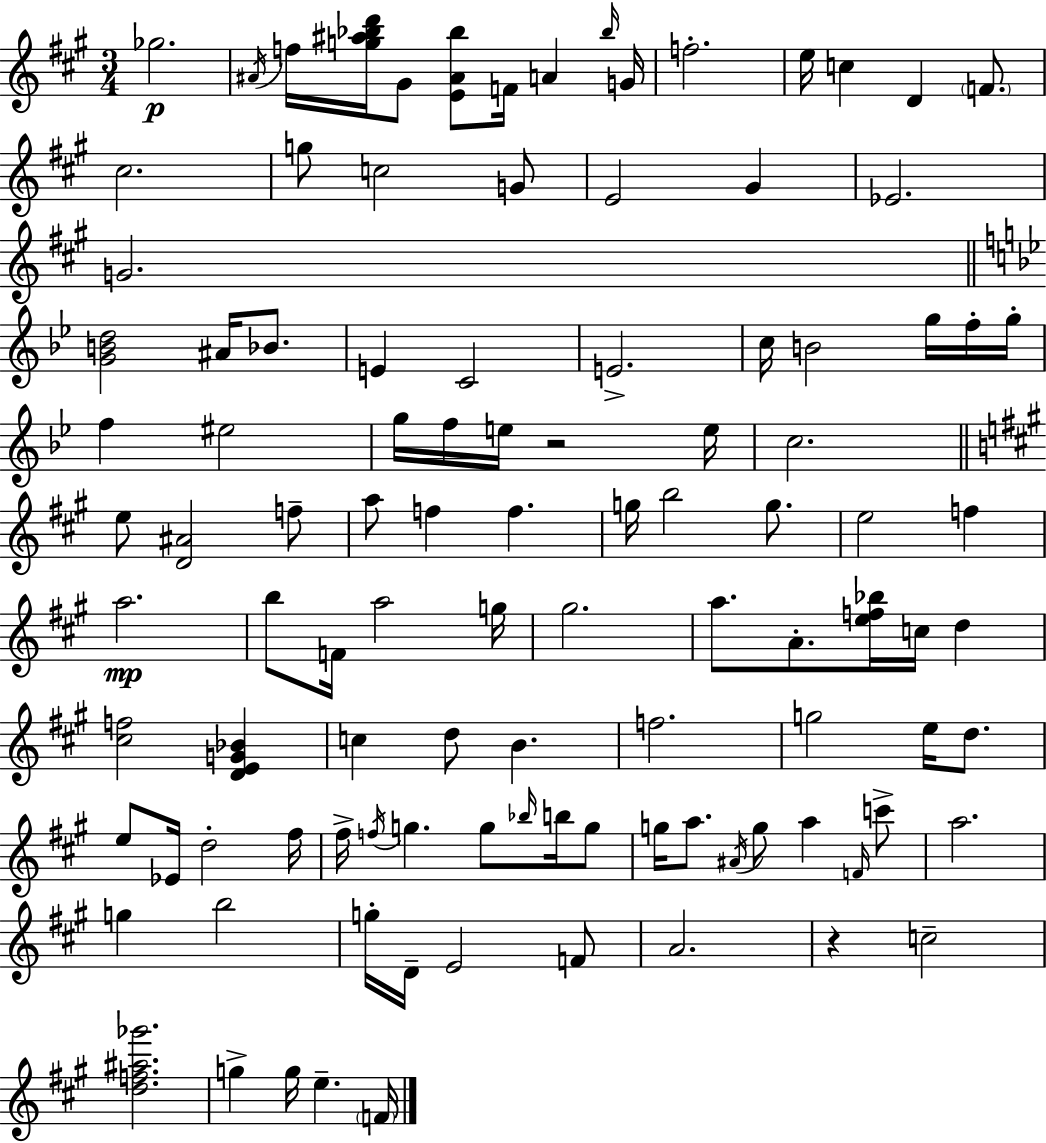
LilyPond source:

{
  \clef treble
  \numericTimeSignature
  \time 3/4
  \key a \major
  ges''2.\p | \acciaccatura { ais'16 } f''16 <g'' ais'' bes'' d'''>16 gis'8 <e' ais' bes''>8 f'16 a'4 \grace { bes''16 } g'16 | f''2.-. | e''16 c''4 d'4 \parenthesize f'8. | \break cis''2. | g''8 c''2 g'8 | e'2 gis'4 | ees'2. | \break g'2. | \bar "||" \break \key bes \major <g' b' d''>2 ais'16 bes'8. | e'4 c'2 | e'2.-> | c''16 b'2 g''16 f''16-. g''16-. | \break f''4 eis''2 | g''16 f''16 e''16 r2 e''16 | c''2. | \bar "||" \break \key a \major e''8 <d' ais'>2 f''8-- | a''8 f''4 f''4. | g''16 b''2 g''8. | e''2 f''4 | \break a''2.\mp | b''8 f'16 a''2 g''16 | gis''2. | a''8. a'8.-. <e'' f'' bes''>16 c''16 d''4 | \break <cis'' f''>2 <d' e' g' bes'>4 | c''4 d''8 b'4. | f''2. | g''2 e''16 d''8. | \break e''8 ees'16 d''2-. fis''16 | fis''16-> \acciaccatura { f''16 } g''4. g''8 \grace { bes''16 } b''16 g''8 | g''16 a''8. \acciaccatura { ais'16 } g''8 a''4 \grace { f'16 } c'''8-> | a''2. | \break g''4 b''2 | g''16-. d'16-- e'2 f'8 | a'2. | r4 c''2-- | \break <d'' f'' ais'' ges'''>2. | g''4-> g''16 e''4.-- \parenthesize f'16 | \bar "|."
}